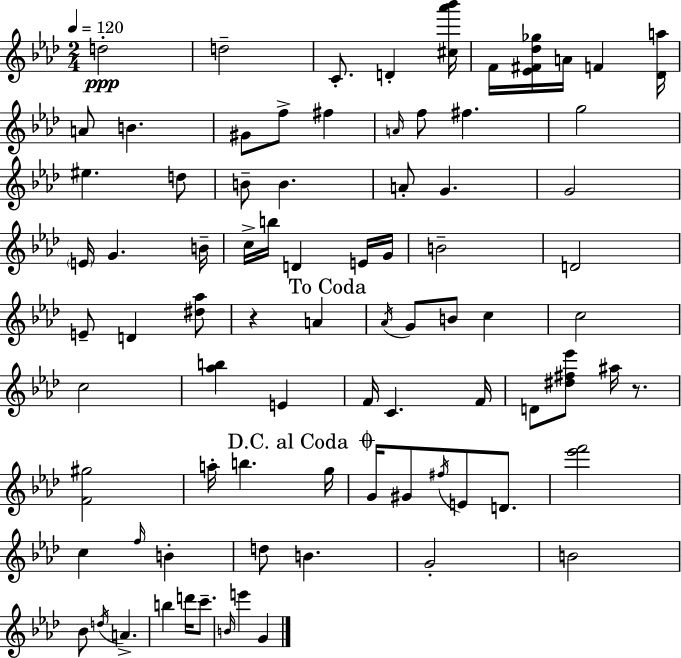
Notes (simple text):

D5/h D5/h C4/e. D4/q [C#5,Ab6,Bb6]/s F4/s [Eb4,F#4,Db5,Gb5]/s A4/s F4/q [Db4,A5]/s A4/e B4/q. G#4/e F5/e F#5/q {A4/s} F5/e F#5/q. G5/h E#5/q. D5/e B4/e B4/q. A4/e G4/q. G4/h E4/s G4/q. B4/s C5/s B5/s D4/q E4/s G4/s B4/h D4/h E4/e D4/q [D#5,Ab5]/e R/q A4/q {Ab4/s} G4/e B4/e C5/q C5/h C5/h [Ab5,B5]/q E4/q F4/s C4/q. F4/s D4/e [D#5,F#5,Eb6]/e A#5/s R/e. [F4,G#5]/h A5/s B5/q. G5/s G4/s G#4/e {F#5/s} E4/e D4/e. [Eb6,F6]/h C5/q {F5/s} B4/q D5/e B4/q. G4/h B4/h Bb4/e {D5/s} A4/q. B5/q D6/s C6/e. {B4/s} E6/q G4/q